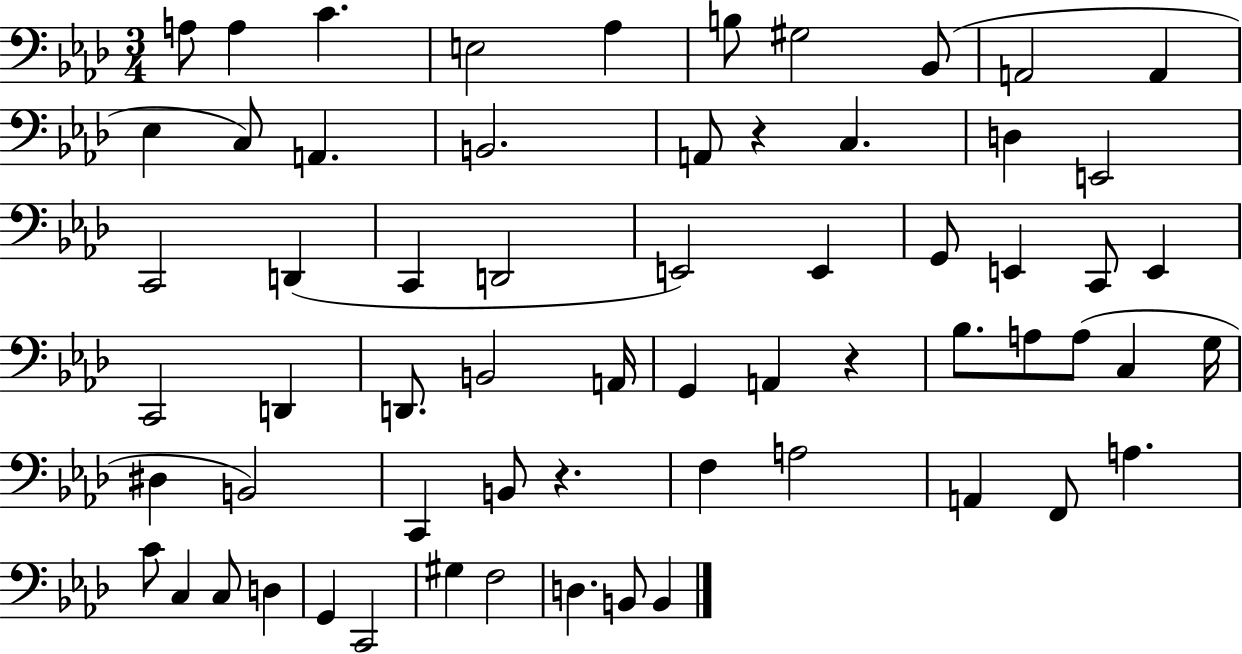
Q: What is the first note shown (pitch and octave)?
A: A3